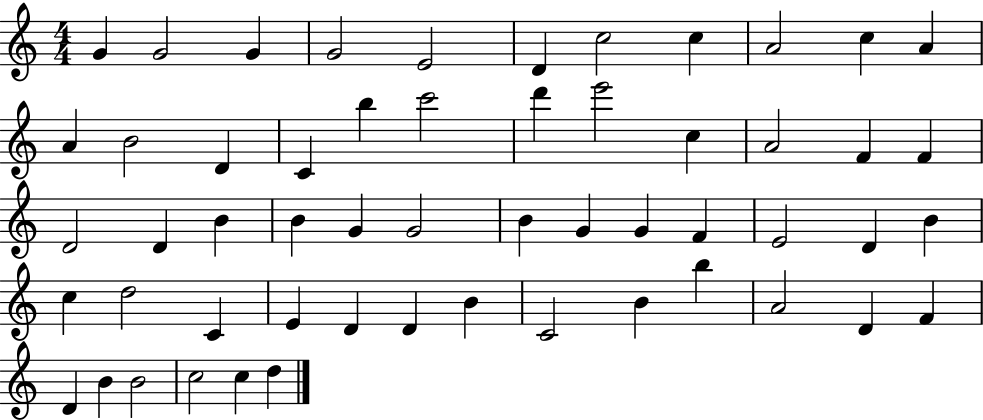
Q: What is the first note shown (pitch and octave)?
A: G4